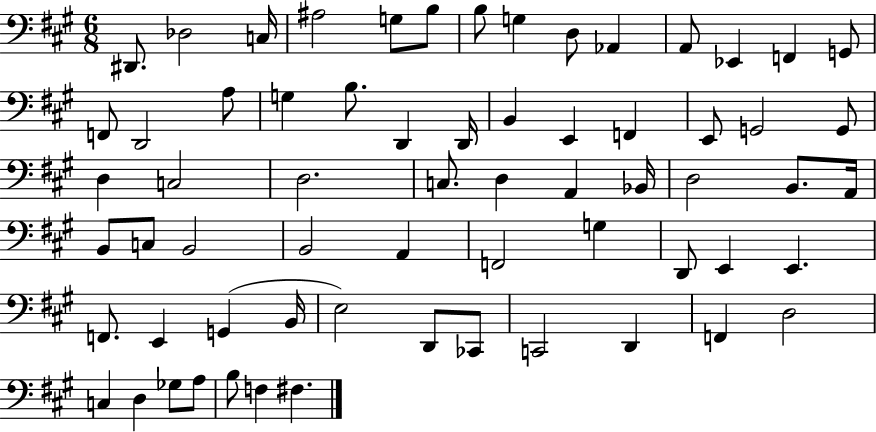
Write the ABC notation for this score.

X:1
T:
M:6/8
L:1/8
K:A clef=bass
^D,,3/2 _D,4 =C,/2 | ^A,4 =G, B, | B, =G,2 D, _A,,2 | A,, _E,,2 =F,,2 =G,, |
=F,, D,,4 A, | =G,2 B,3/2 D,,2 D,,/2 | B,,2 E,,2 =F,,2 | E,, =G,,4 =G,, |
D,2 =C,4 | D,6 | =C,3/2 D,2 A,,2 _B,,/2 | D,4 B,,3/2 A,,/2 |
B,, =C, B,,4 | B,,4 A,,2 | =F,,4 =G,2 | D,, E,,2 E,,3 |
=F,,3/2 E,,2 (=G,,2 B,,/2 | E,4) D,, _C,, | =C,,4 D,,2 | =F,,2 D,4 |
=C,2 D,2 _G, A, | B, =F,2 ^F,3 |]